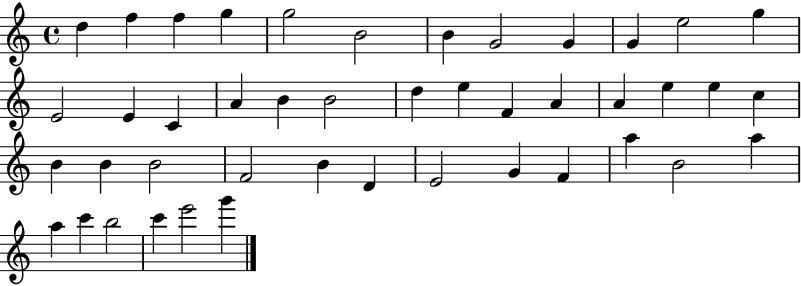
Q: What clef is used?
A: treble